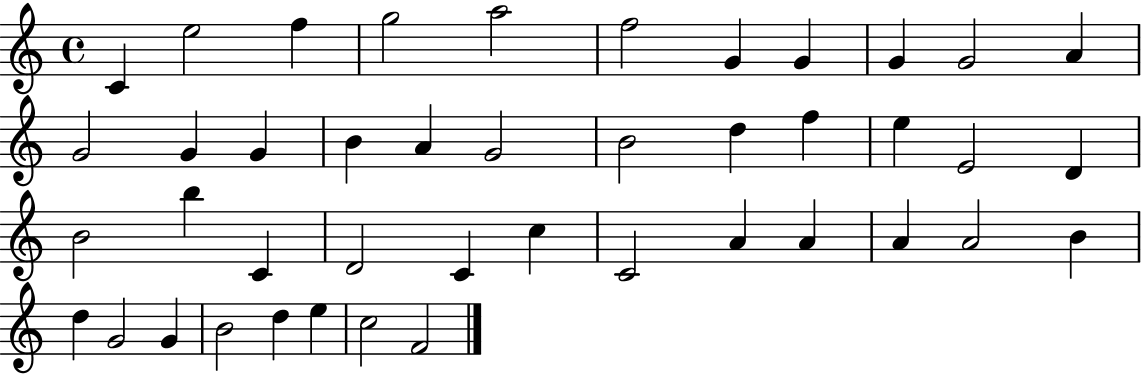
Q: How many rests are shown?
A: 0